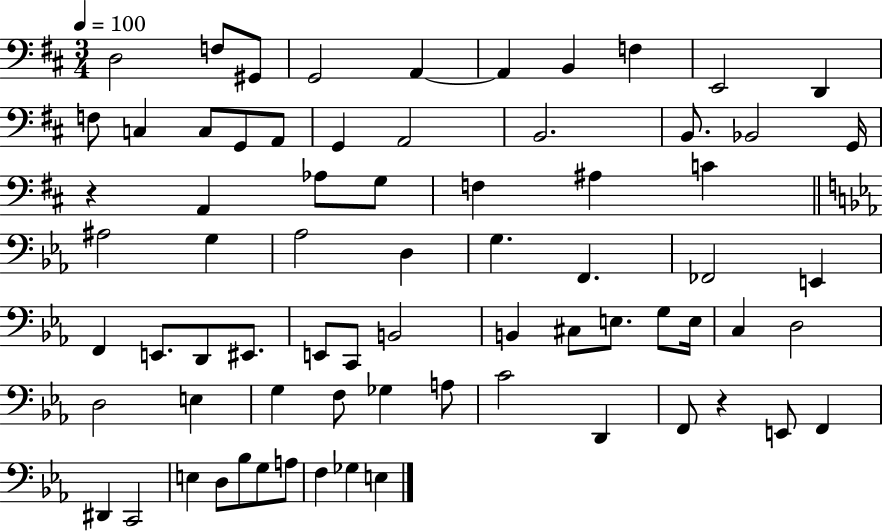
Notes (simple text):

D3/h F3/e G#2/e G2/h A2/q A2/q B2/q F3/q E2/h D2/q F3/e C3/q C3/e G2/e A2/e G2/q A2/h B2/h. B2/e. Bb2/h G2/s R/q A2/q Ab3/e G3/e F3/q A#3/q C4/q A#3/h G3/q Ab3/h D3/q G3/q. F2/q. Fb2/h E2/q F2/q E2/e. D2/e E#2/e. E2/e C2/e B2/h B2/q C#3/e E3/e. G3/e E3/s C3/q D3/h D3/h E3/q G3/q F3/e Gb3/q A3/e C4/h D2/q F2/e R/q E2/e F2/q D#2/q C2/h E3/q D3/e Bb3/e G3/e A3/e F3/q Gb3/q E3/q